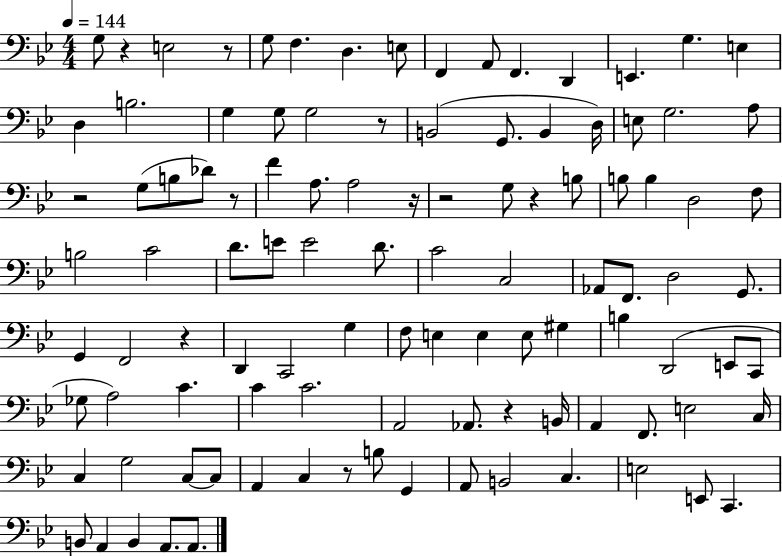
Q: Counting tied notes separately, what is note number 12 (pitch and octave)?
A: G3